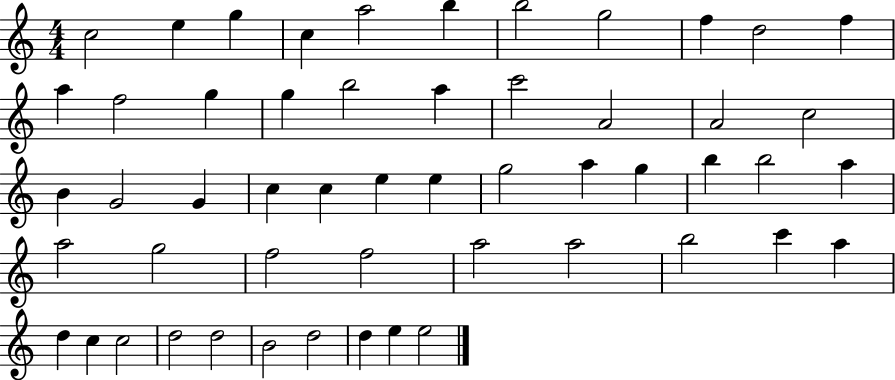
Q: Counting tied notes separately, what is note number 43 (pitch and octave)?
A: A5